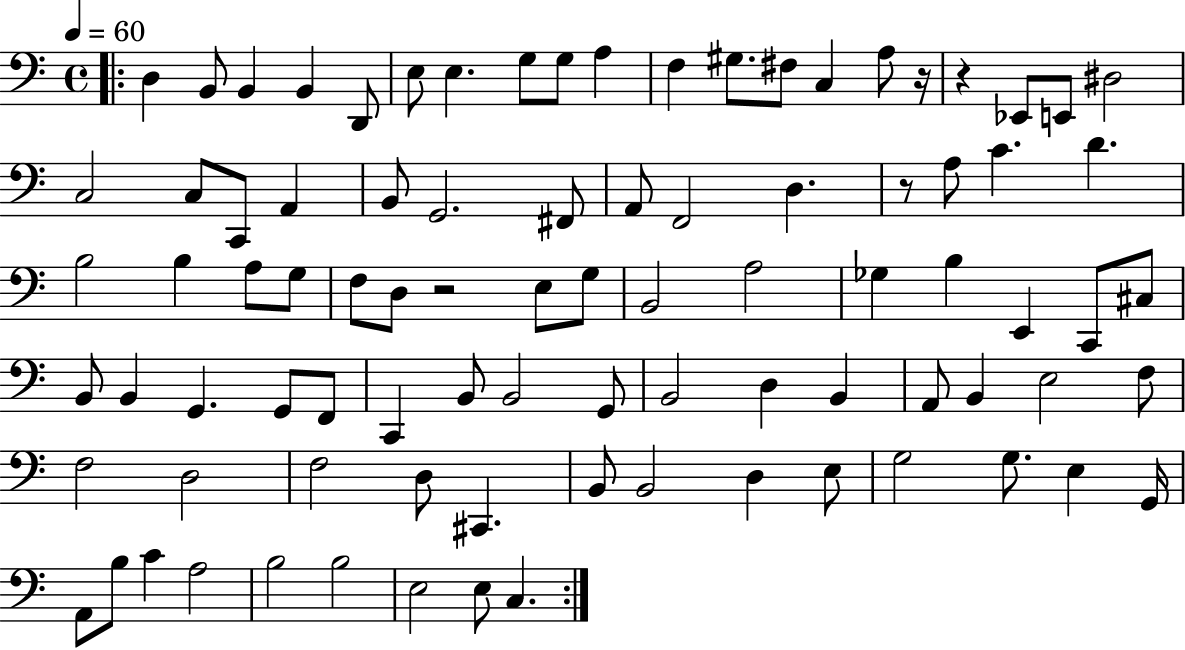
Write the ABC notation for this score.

X:1
T:
M:C
L:1/8
Q:1/4=60
K:C clef=bass
|: D,2 B,, B,,2 B,,2 D,, | E, E,3 G, G, A,2 | F,2 ^G,3/2 ^F, C,2 A, z/2 | z2 _E,, =E,, ^D,4 |
C,4 C, C,, A,,2 | B,, G,,6 ^F,, | A,, F,,4 D,3 | z A, C3 D3 |
B,4 B,2 A, G, | F, D, z4 E, G, | B,,4 A,4 | _G,2 B,2 E,,2 C,, ^C, |
B,, B,,2 G,,3 G,, F,, | C,,2 B,, B,,4 G,, | B,,4 D,2 B,,2 | A,, B,,2 E,4 F, |
F,4 D,4 | F,4 D, ^C,,3 | B,, B,,4 D,2 E, | G,4 G,3/2 E,2 G,,/2 |
A,, B, C2 A,4 | B,4 B,4 | E,4 E, C,3 :|